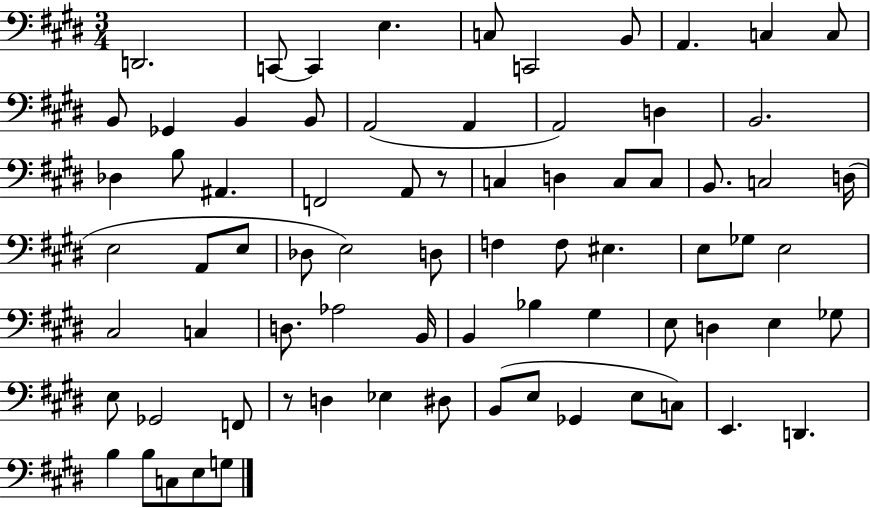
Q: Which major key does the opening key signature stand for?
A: E major